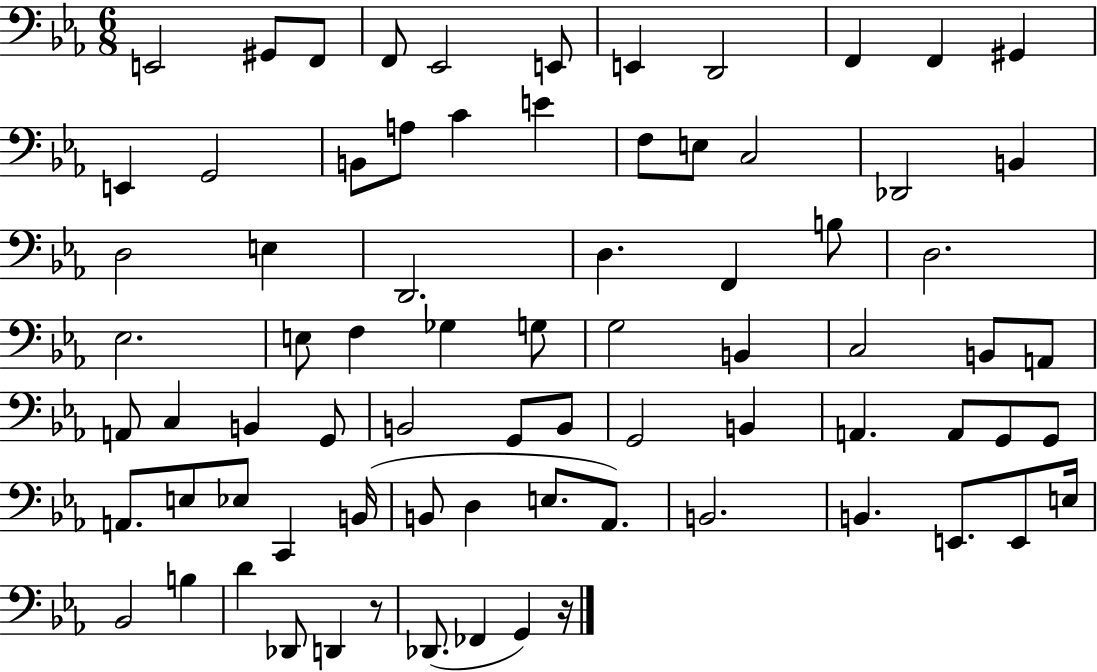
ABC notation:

X:1
T:
M:6/8
L:1/8
K:Eb clef=bass
=E,,4 ^G,, F,, | F,, E,,4 =E,, | =E,,2 D,,4 | F,,2 F,,2 ^G,,2 |
=E,,2 G,,4 | =B,, =A, C2 =E2 | F, =E, C,4 | _D,,4 =B,,2 |
D,4 =E,2 | D,,6 | D,3 F,,2 =B, | D,6 |
E,6 | =E, F,2 _G,2 =G, | G,4 =B,,2 | C,4 =B,, =A,, |
=A,, C,2 =B,,2 G,, | =B,,4 G,, =B,, | G,,4 =B,,2 | =A,,3 =A,, G,, G,, |
=A,,3/2 =E, _E, C,,2 (=B,,/2 | =B,, D,2 =E,3/2 A,,3/2) | =B,,6 | =B,,3 =E,,3/2 =E,, =E,/2 |
B,,4 =B,2 | D2 _D,, =D,,2 z | (_D,,3/2 _F,,2 G,,2) z/2 |]